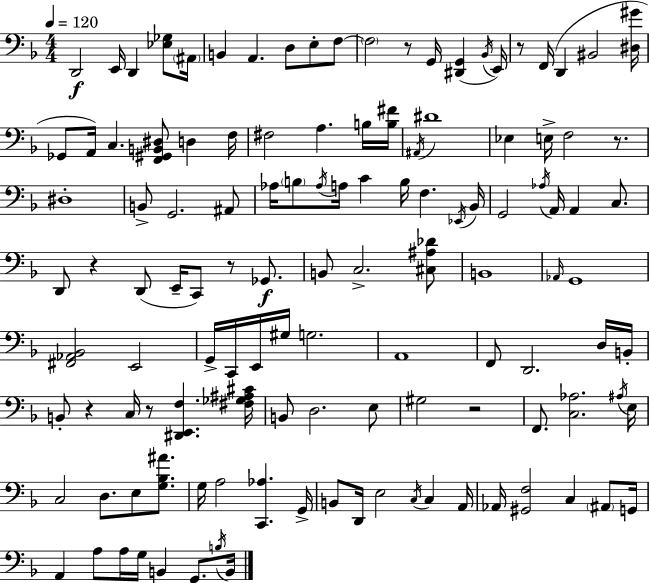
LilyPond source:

{
  \clef bass
  \numericTimeSignature
  \time 4/4
  \key d \minor
  \tempo 4 = 120
  d,2\f e,16 d,4 <ees ges>8 \parenthesize ais,16 | b,4 a,4. d8 e8-. f8~ | \parenthesize f2 r8 g,16 <dis, g,>4( \acciaccatura { bes,16 } e,16) | r8 f,16( d,4 bis,2 <dis gis'>16 | \break ges,8 a,16) c4. <f, gis, b, dis>8 d4 f16 | fis2 a4. b16 <b fis'>16 | \acciaccatura { ais,16 } dis'1 | ees4 e16-> f2 r8. | \break dis1-. | b,8-> g,2. ais,8 | aes16 \parenthesize b8 \acciaccatura { aes16 } a16 c'4 b16 f4. \acciaccatura { ees,16 } bes,16 | g,2 \acciaccatura { aes16 } a,16 a,4 c8. | \break d,8 r4 d,8( e,16-- c,8) r8 ges,8.\f | b,8 c2.-> <cis ais des'>8 | b,1 | \grace { aes,16 } g,1 | \break <fis, aes, bes,>2 e,2 | g,16-> c,16 e,16 gis16 g2. | a,1 | f,8 d,2. d16 b,16-. | \break b,8-. r4 c16 r8 <dis, e, f>4. <fis ges ais cis'>16 | b,8 d2. e8 | gis2 r2 | f,8. <c aes>2. \acciaccatura { ais16 } e16 | \break c2 d8. e8 <g bes ais'>8. | g16 a2 <c, aes>4. g,16-> | b,8 d,16 e2 \acciaccatura { c16 } c4 a,16 | aes,16 <gis, f>2 c4 \parenthesize ais,8 g,16 | \break a,4 a8 a16 g16 b,4 g,8. \acciaccatura { b16 } b,16 | \bar "|."
}